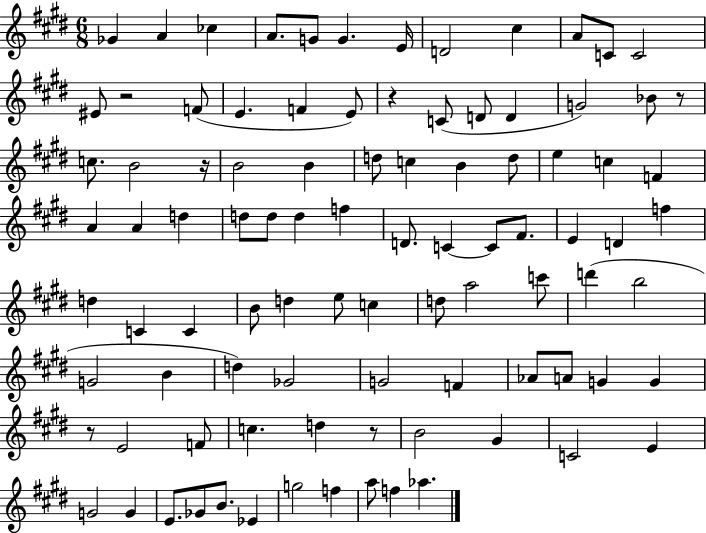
Gb4/q A4/q Cb5/q A4/e. G4/e G4/q. E4/s D4/h C#5/q A4/e C4/e C4/h E#4/e R/h F4/e E4/q. F4/q E4/e R/q C4/e D4/e D4/q G4/h Bb4/e R/e C5/e. B4/h R/s B4/h B4/q D5/e C5/q B4/q D5/e E5/q C5/q F4/q A4/q A4/q D5/q D5/e D5/e D5/q F5/q D4/e. C4/q C4/e F#4/e. E4/q D4/q F5/q D5/q C4/q C4/q B4/e D5/q E5/e C5/q D5/e A5/h C6/e D6/q B5/h G4/h B4/q D5/q Gb4/h G4/h F4/q Ab4/e A4/e G4/q G4/q R/e E4/h F4/e C5/q. D5/q R/e B4/h G#4/q C4/h E4/q G4/h G4/q E4/e. Gb4/e B4/e. Eb4/q G5/h F5/q A5/e F5/q Ab5/q.